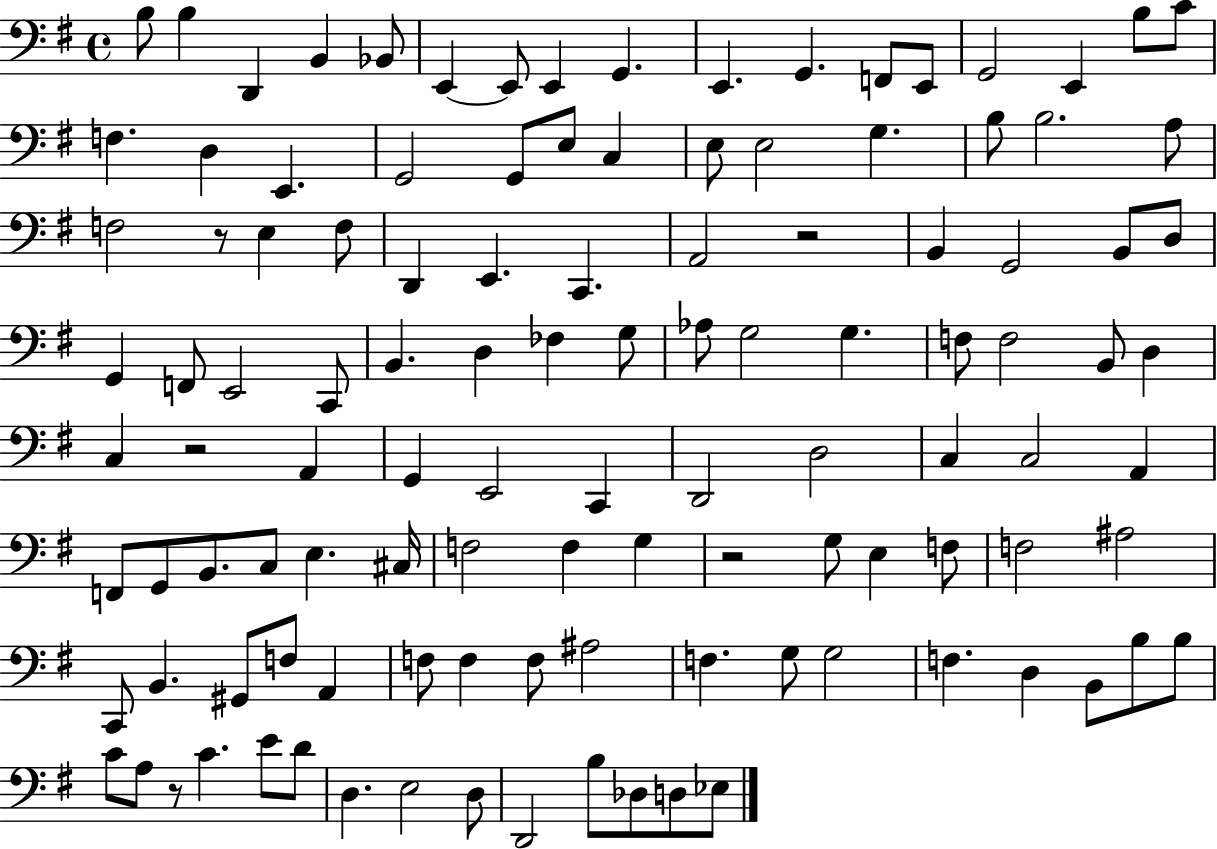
{
  \clef bass
  \time 4/4
  \defaultTimeSignature
  \key g \major
  b8 b4 d,4 b,4 bes,8 | e,4~ e,8 e,4 g,4. | e,4. g,4. f,8 e,8 | g,2 e,4 b8 c'8 | \break f4. d4 e,4. | g,2 g,8 e8 c4 | e8 e2 g4. | b8 b2. a8 | \break f2 r8 e4 f8 | d,4 e,4. c,4. | a,2 r2 | b,4 g,2 b,8 d8 | \break g,4 f,8 e,2 c,8 | b,4. d4 fes4 g8 | aes8 g2 g4. | f8 f2 b,8 d4 | \break c4 r2 a,4 | g,4 e,2 c,4 | d,2 d2 | c4 c2 a,4 | \break f,8 g,8 b,8. c8 e4. cis16 | f2 f4 g4 | r2 g8 e4 f8 | f2 ais2 | \break c,8 b,4. gis,8 f8 a,4 | f8 f4 f8 ais2 | f4. g8 g2 | f4. d4 b,8 b8 b8 | \break c'8 a8 r8 c'4. e'8 d'8 | d4. e2 d8 | d,2 b8 des8 d8 ees8 | \bar "|."
}